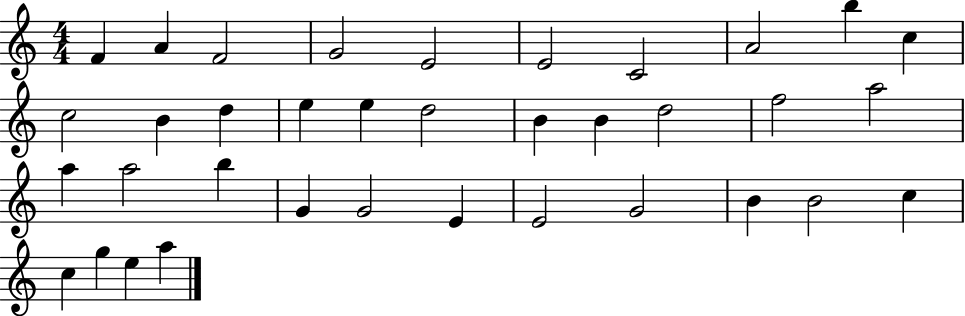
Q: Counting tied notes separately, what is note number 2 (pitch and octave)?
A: A4